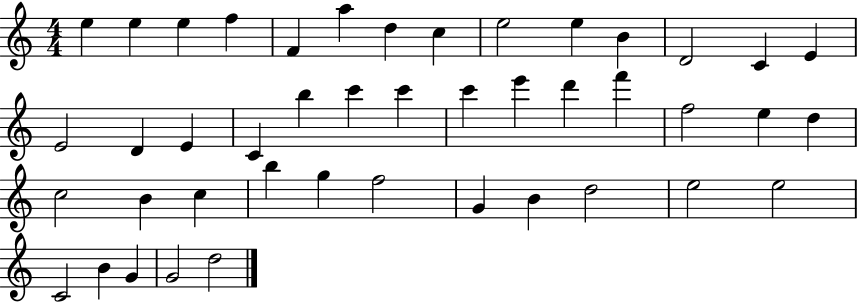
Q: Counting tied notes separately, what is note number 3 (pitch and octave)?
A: E5